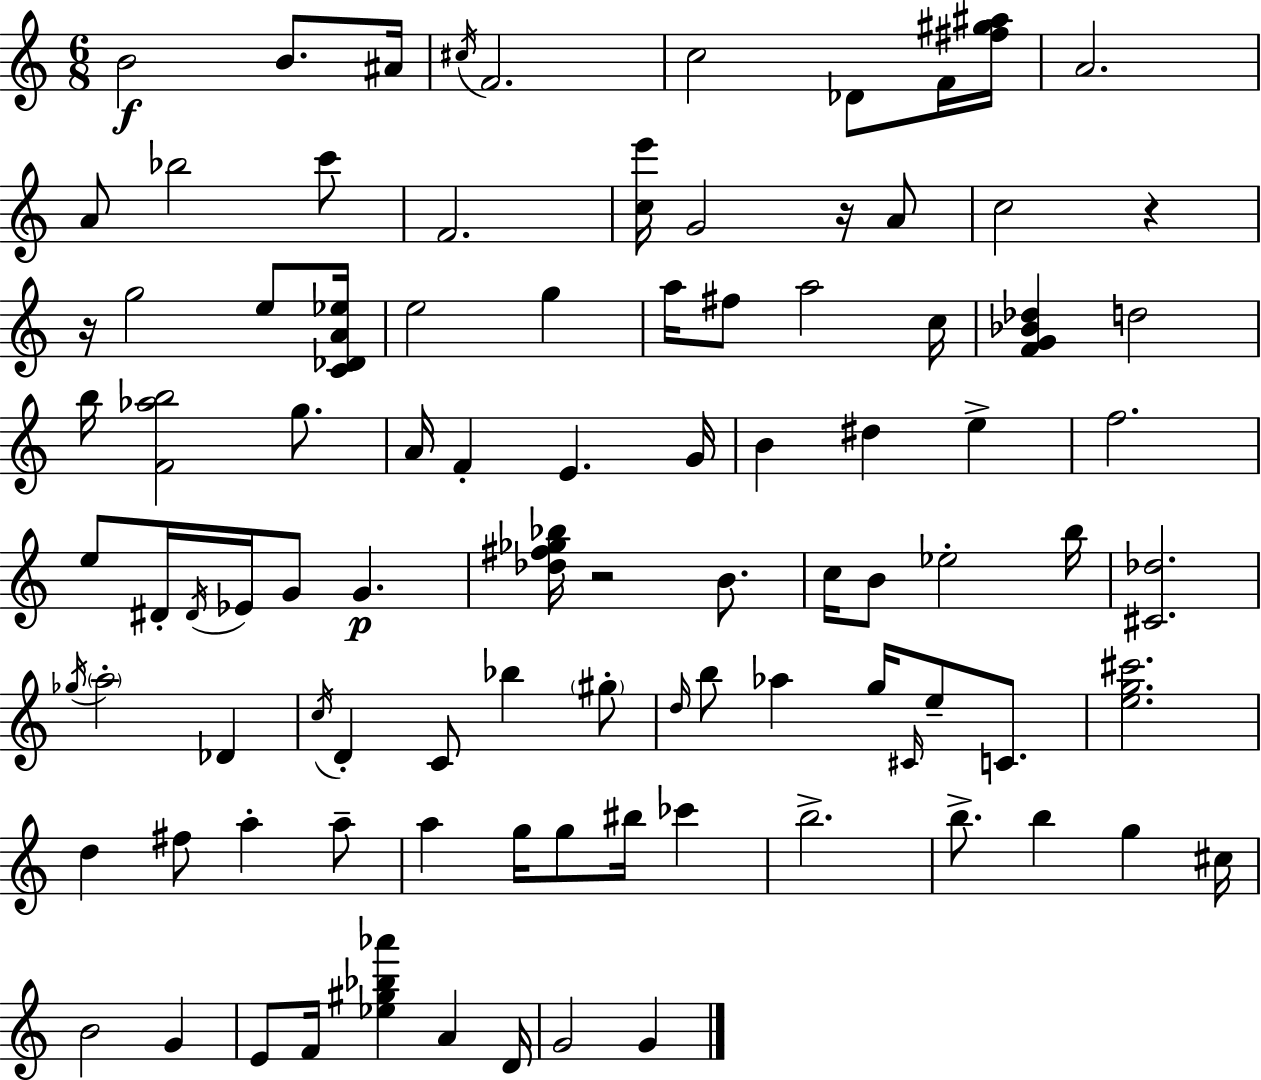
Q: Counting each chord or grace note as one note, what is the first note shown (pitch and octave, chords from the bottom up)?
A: B4